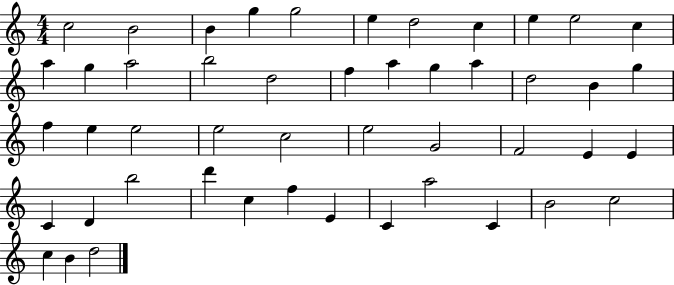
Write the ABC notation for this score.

X:1
T:
M:4/4
L:1/8
K:C
c4 B4 | B2 g2 g4 | e2 d4 c2 | e2 e4 c2 |
a2 g2 a4 | b4 d4 | f2 a2 g2 a2 | d4 B2 g2 |
f2 e2 e4 | e4 c4 | e4 G4 | F4 E2 E2 |
C2 D2 b4 | d'2 c2 f2 E2 | C2 a4 C2 | B4 c4 |
c2 B2 d4 |]